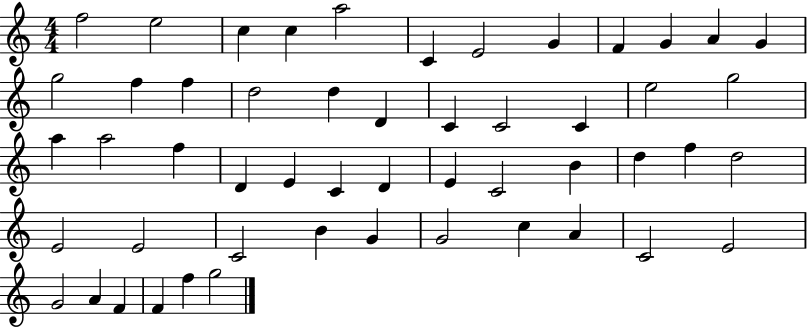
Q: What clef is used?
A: treble